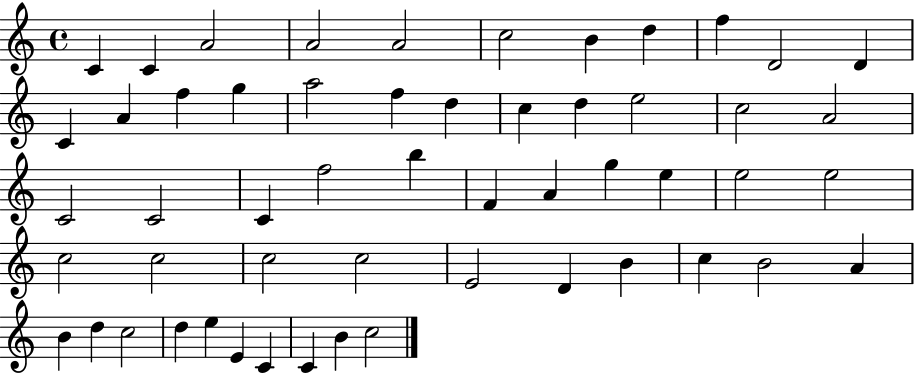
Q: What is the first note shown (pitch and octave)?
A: C4